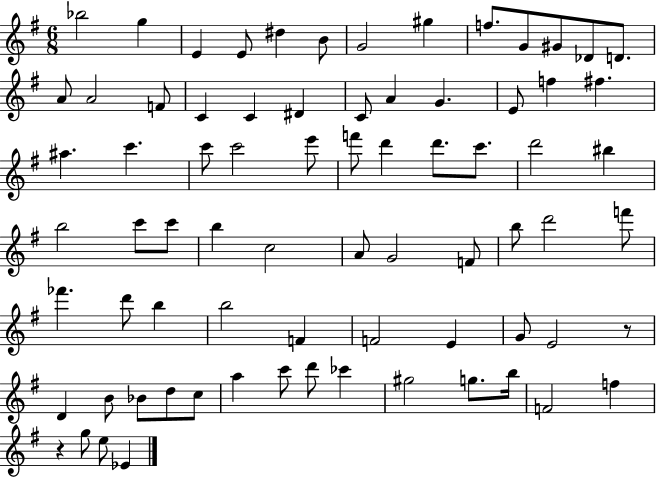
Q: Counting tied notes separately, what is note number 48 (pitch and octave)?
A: Fb6